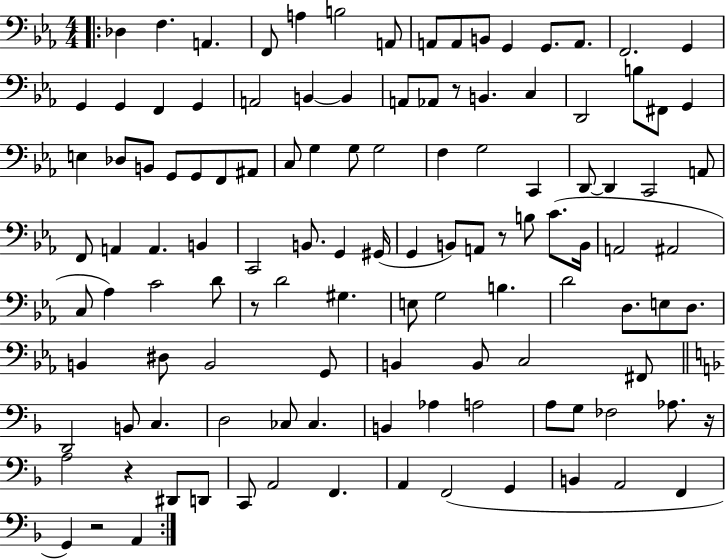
{
  \clef bass
  \numericTimeSignature
  \time 4/4
  \key ees \major
  \repeat volta 2 { \bar ".|:" des4 f4. a,4. | f,8 a4 b2 a,8 | a,8 a,8 b,8 g,4 g,8. a,8. | f,2. g,4 | \break g,4 g,4 f,4 g,4 | a,2 b,4~ b,4 | a,8 aes,8 r8 b,4. c4 | d,2 b8 fis,8 g,4 | \break e4 des8 b,8 g,8 g,8 f,8 ais,8 | c8 g4 g8 g2 | f4 g2 c,4 | d,8~ d,4 c,2 a,8 | \break f,8 a,4 a,4. b,4 | c,2 b,8. g,4 gis,16( | g,4 b,8) a,8 r8 b8 c'8.( b,16 | a,2 ais,2 | \break c8 aes4) c'2 d'8 | r8 d'2 gis4. | e8 g2 b4. | d'2 d8. e8 d8. | \break b,4 dis8 b,2 g,8 | b,4 b,8 c2 fis,8 | \bar "||" \break \key f \major d,2 b,8 c4. | d2 ces8 ces4. | b,4 aes4 a2 | a8 g8 fes2 aes8. r16 | \break a2 r4 dis,8 d,8 | c,8 a,2 f,4. | a,4 f,2( g,4 | b,4 a,2 f,4 | \break g,4) r2 a,4 | }
}